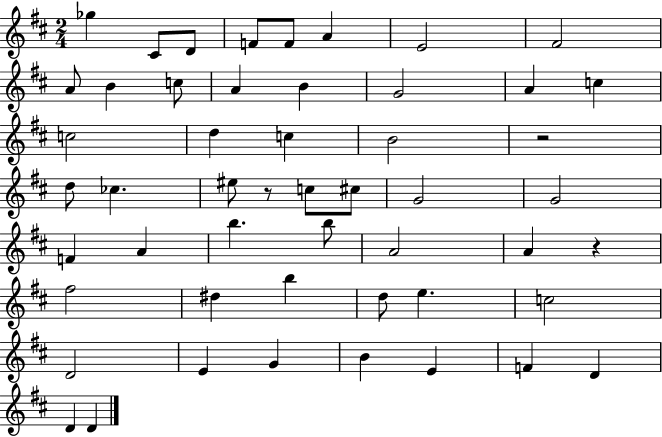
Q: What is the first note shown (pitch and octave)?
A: Gb5